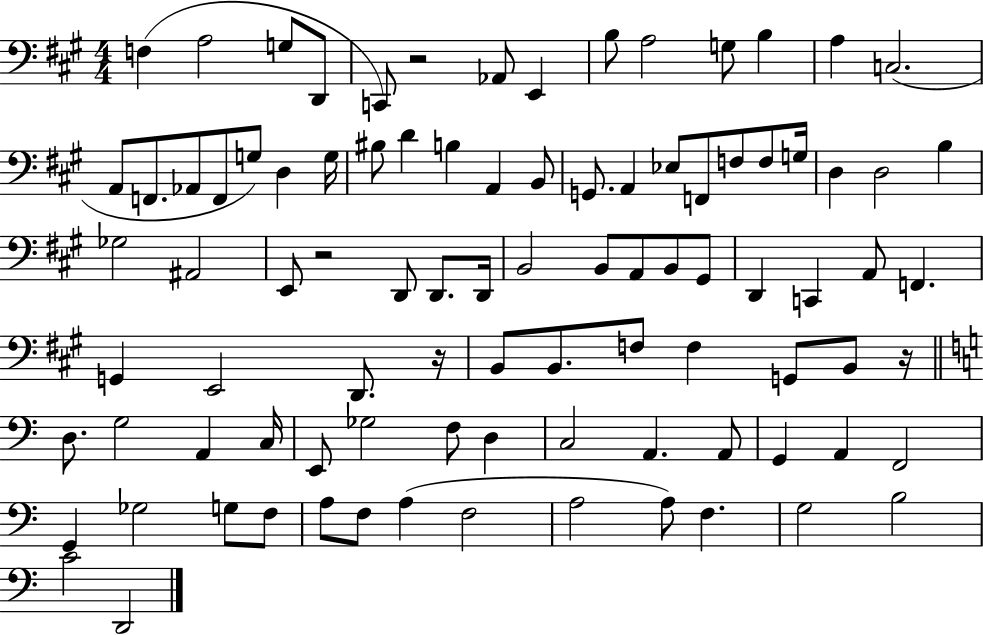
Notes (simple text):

F3/q A3/h G3/e D2/e C2/e R/h Ab2/e E2/q B3/e A3/h G3/e B3/q A3/q C3/h. A2/e F2/e. Ab2/e F2/e G3/e D3/q G3/s B#3/e D4/q B3/q A2/q B2/e G2/e. A2/q Eb3/e F2/e F3/e F3/e G3/s D3/q D3/h B3/q Gb3/h A#2/h E2/e R/h D2/e D2/e. D2/s B2/h B2/e A2/e B2/e G#2/e D2/q C2/q A2/e F2/q. G2/q E2/h D2/e. R/s B2/e B2/e. F3/e F3/q G2/e B2/e R/s D3/e. G3/h A2/q C3/s E2/e Gb3/h F3/e D3/q C3/h A2/q. A2/e G2/q A2/q F2/h G2/q Gb3/h G3/e F3/e A3/e F3/e A3/q F3/h A3/h A3/e F3/q. G3/h B3/h C4/h D2/h